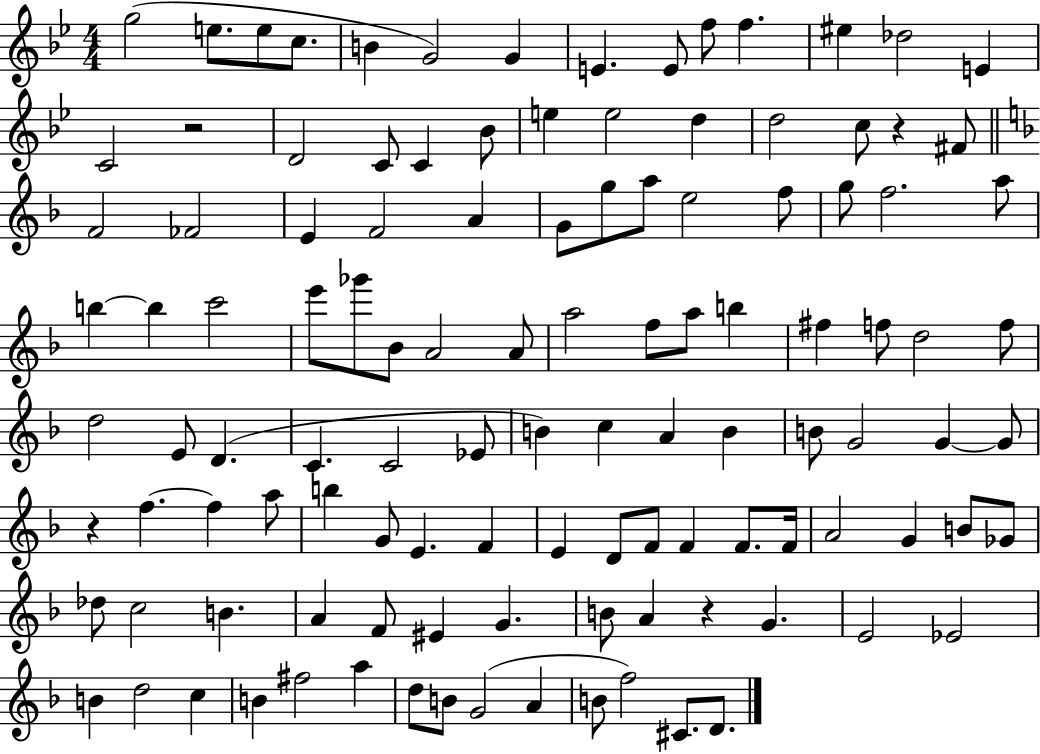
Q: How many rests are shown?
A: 4